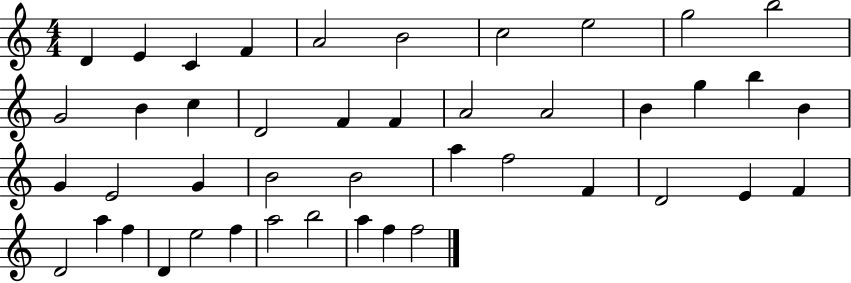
D4/q E4/q C4/q F4/q A4/h B4/h C5/h E5/h G5/h B5/h G4/h B4/q C5/q D4/h F4/q F4/q A4/h A4/h B4/q G5/q B5/q B4/q G4/q E4/h G4/q B4/h B4/h A5/q F5/h F4/q D4/h E4/q F4/q D4/h A5/q F5/q D4/q E5/h F5/q A5/h B5/h A5/q F5/q F5/h